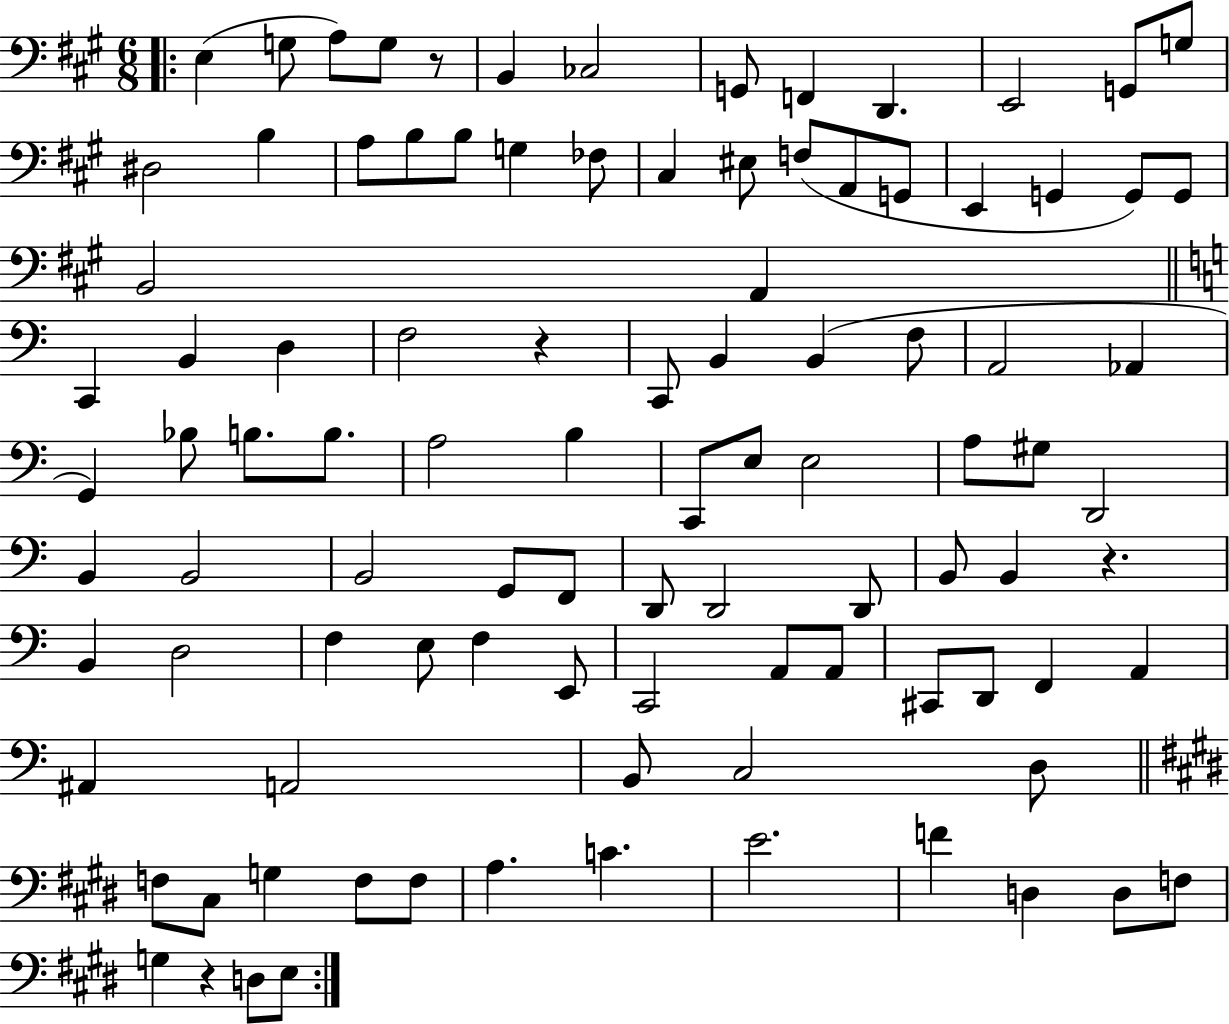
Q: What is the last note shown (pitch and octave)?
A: E3